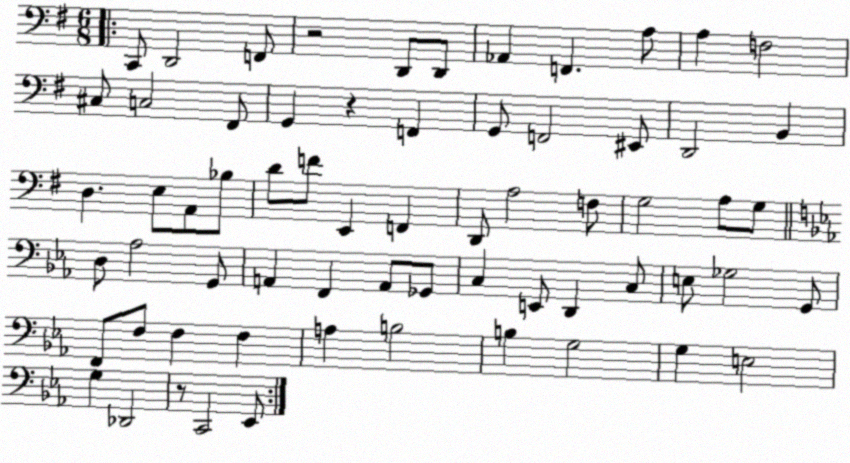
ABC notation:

X:1
T:
M:6/8
L:1/8
K:G clef=bass
|: C,, D,,4 =F,, | z4 D,, D,, | _A,,2 =F,,3 =A, | A,2 =F,4 |
^C, =C,4 F,, | G,,2 z2 =F,,2 | G,, =F,,4 ^E,, | D,,4 B,,2 |
D,3 E, A,, _B, | D =F E,,2 =F,,2 | D,, A,4 =F, | G,4 A, G, ||
K:Eb clef=bass
D, A,4 G,, | =A,,2 F,,2 =A,, _G,, | C,2 =E,, D,,2 C, | =E, _G,4 =G,, |
F,, F, F,2 F,2 | =A,2 =B,4 | =B,2 G,4 | G,2 =E,4 |
G,2 _D,,4 | z C,,4 E,, :|